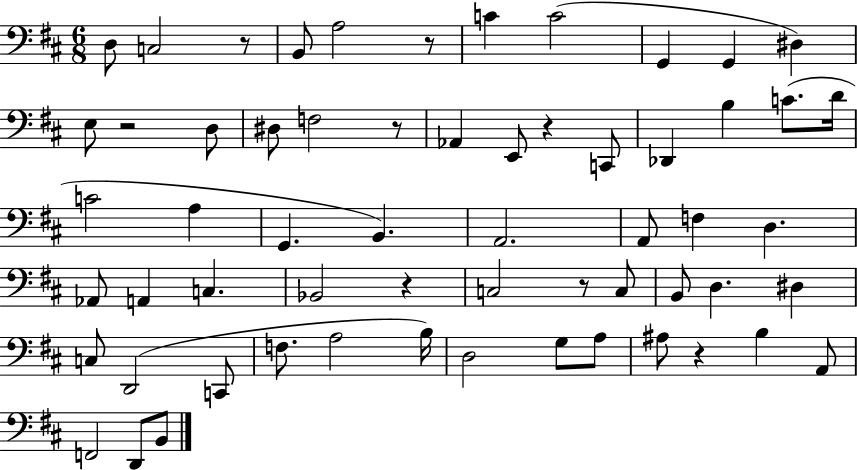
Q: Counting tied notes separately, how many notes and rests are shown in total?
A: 60